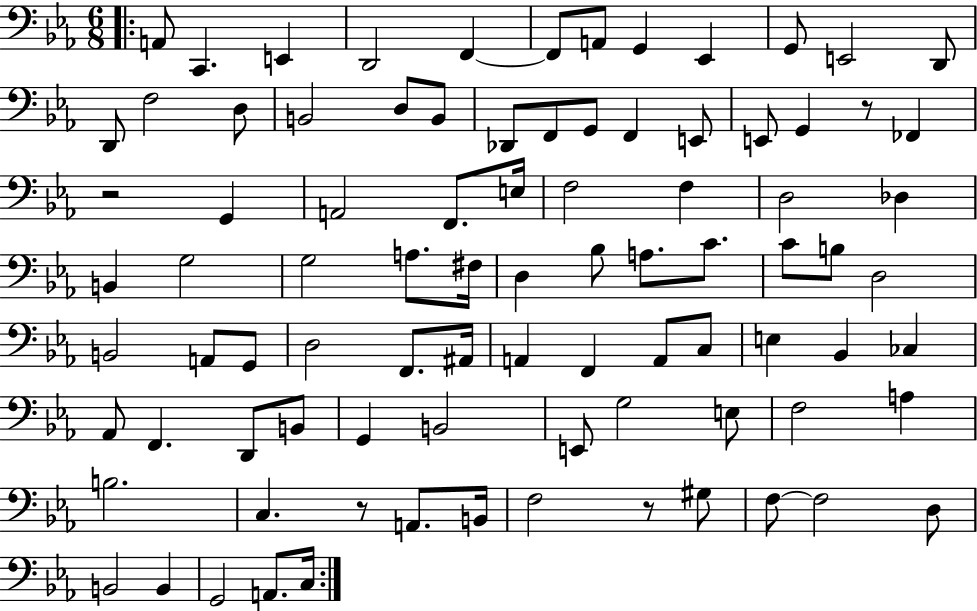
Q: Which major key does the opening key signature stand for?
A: Eb major